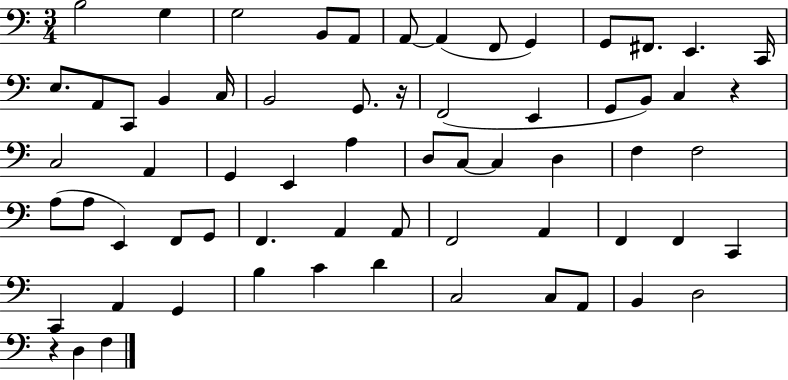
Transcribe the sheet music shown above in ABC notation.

X:1
T:
M:3/4
L:1/8
K:C clef=bass
B,4 G,2 | G,4 B,, A,, | A,,- (A,,2 F,, G,,2) | G,, ^F,,3/2 E,,3 C,,/2 |
E,3/2 A,, C,, B,,2 C,/2 | B,,4 G,,3/2 z/2 | (F,,4 E,,2 | G,, B,,) C,2 z2 |
C,4 A,,2 | G,,2 E,,2 A,2 | D, C,- C,2 D,2 | F,2 F,4 |
(A, A, E,,2) F,, G,, | F,,3 A,,2 A,, | F,,4 A,,2 | F,,2 F,,2 C,,2 |
C,,2 A,,2 G,,2 | B,2 C2 D2 | C,4 C, A,, | B,,2 D,4 |
z2 D,2 F,2 |]